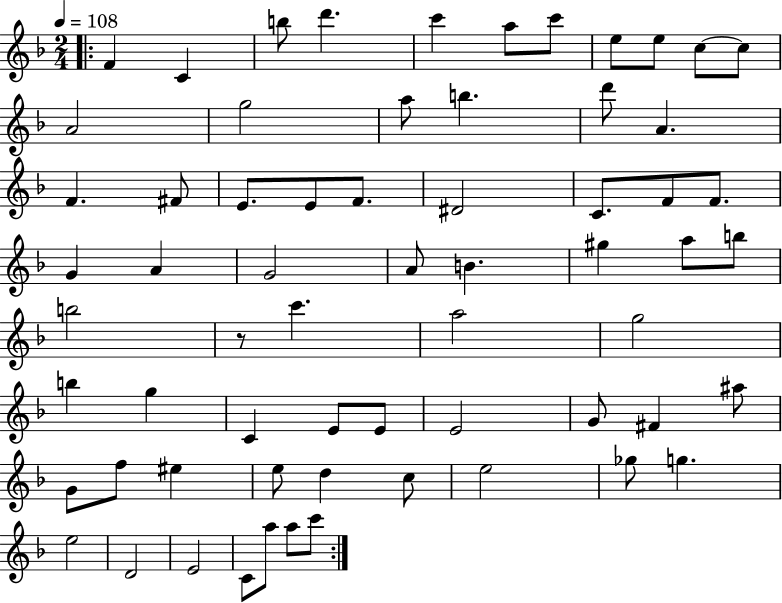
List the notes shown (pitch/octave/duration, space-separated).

F4/q C4/q B5/e D6/q. C6/q A5/e C6/e E5/e E5/e C5/e C5/e A4/h G5/h A5/e B5/q. D6/e A4/q. F4/q. F#4/e E4/e. E4/e F4/e. D#4/h C4/e. F4/e F4/e. G4/q A4/q G4/h A4/e B4/q. G#5/q A5/e B5/e B5/h R/e C6/q. A5/h G5/h B5/q G5/q C4/q E4/e E4/e E4/h G4/e F#4/q A#5/e G4/e F5/e E#5/q E5/e D5/q C5/e E5/h Gb5/e G5/q. E5/h D4/h E4/h C4/e A5/e A5/e C6/e